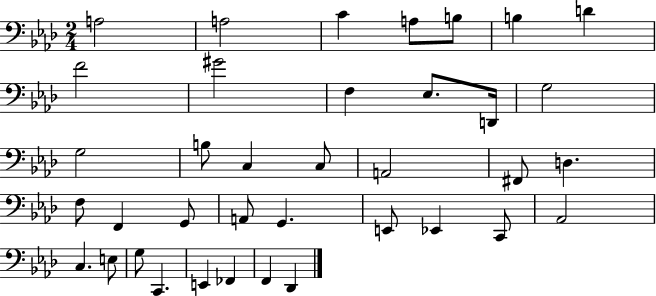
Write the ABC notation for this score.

X:1
T:
M:2/4
L:1/8
K:Ab clef=bass
=A,4 | =A,4 | C2 =A, =B, | =B,2 =D2 |
F4 | ^G4 | F,2 E,3/2 =D,,/2 | G,4 |
G,4 | =B, C,2 C, | =A,,4 | ^F,, =D,3 |
F, F,,2 G,, | =A,, G,,3 | =E,, _E,,2 C,, | A,,4 |
C,3 =E, | G, C,,3 | =E,,2 _F,,2 | F,,2 D,,2 |]